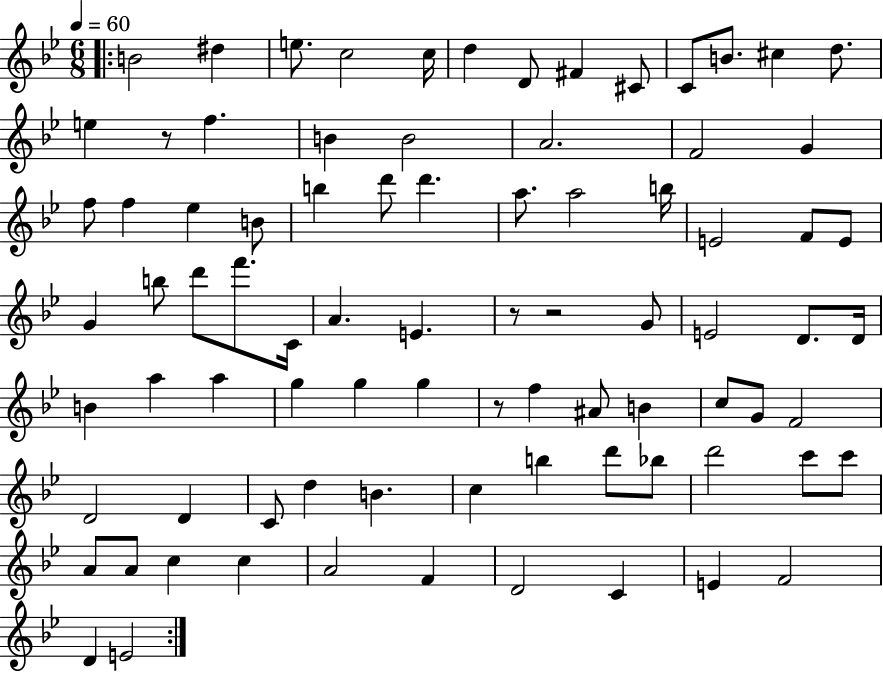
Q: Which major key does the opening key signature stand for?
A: Bb major